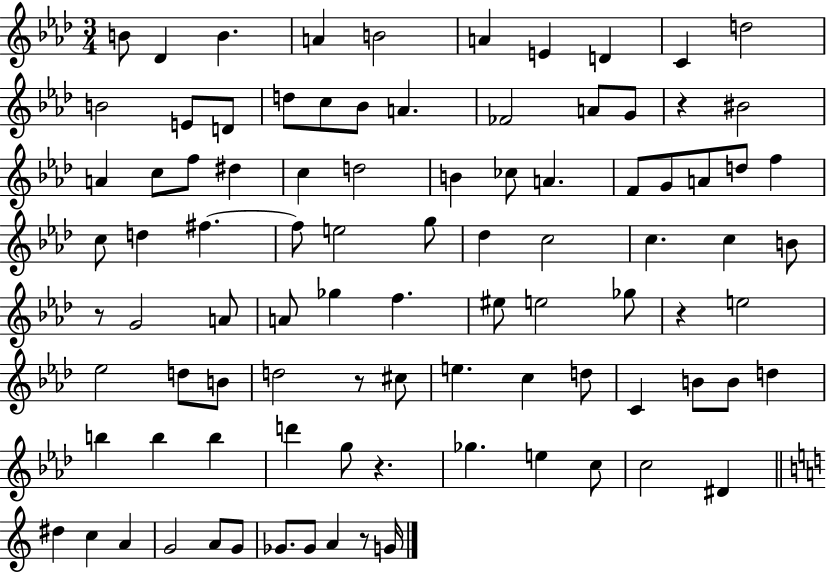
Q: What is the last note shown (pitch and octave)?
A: G4